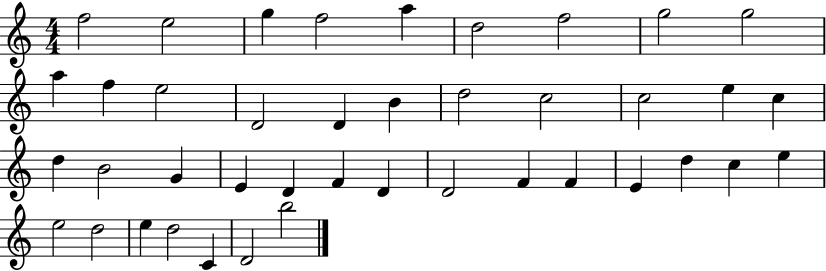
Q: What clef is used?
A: treble